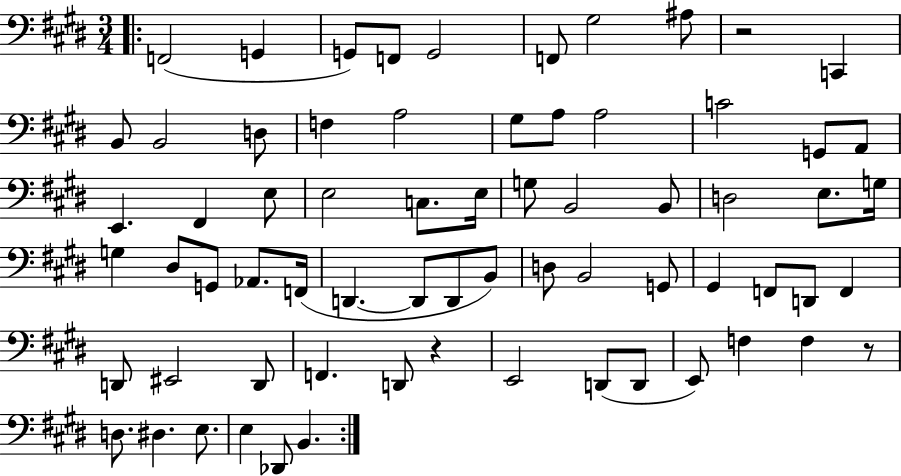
{
  \clef bass
  \numericTimeSignature
  \time 3/4
  \key e \major
  \repeat volta 2 { \bar ".|:" f,2( g,4 | g,8) f,8 g,2 | f,8 gis2 ais8 | r2 c,4 | \break b,8 b,2 d8 | f4 a2 | gis8 a8 a2 | c'2 g,8 a,8 | \break e,4. fis,4 e8 | e2 c8. e16 | g8 b,2 b,8 | d2 e8. g16 | \break g4 dis8 g,8 aes,8. f,16( | d,4.~ d,8 d,8 b,8) | d8 b,2 g,8 | gis,4 f,8 d,8 f,4 | \break d,8 eis,2 d,8 | f,4. d,8 r4 | e,2 d,8( d,8 | e,8) f4 f4 r8 | \break d8. dis4. e8. | e4 des,8 b,4. | }
}